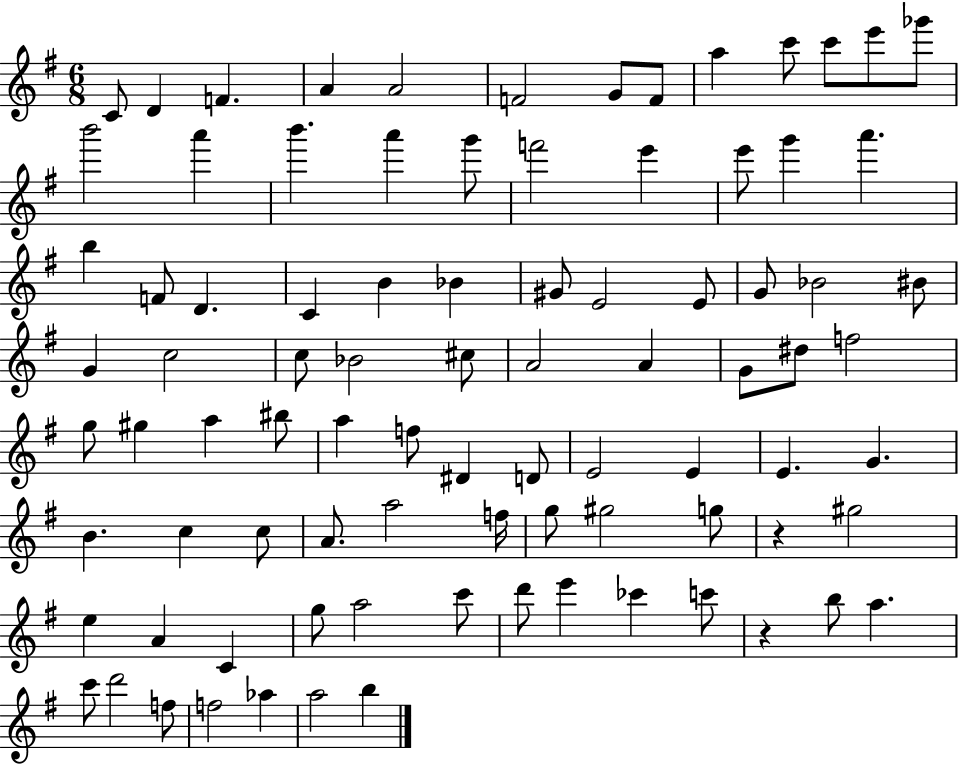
C4/e D4/q F4/q. A4/q A4/h F4/h G4/e F4/e A5/q C6/e C6/e E6/e Gb6/e B6/h A6/q B6/q. A6/q G6/e F6/h E6/q E6/e G6/q A6/q. B5/q F4/e D4/q. C4/q B4/q Bb4/q G#4/e E4/h E4/e G4/e Bb4/h B#4/e G4/q C5/h C5/e Bb4/h C#5/e A4/h A4/q G4/e D#5/e F5/h G5/e G#5/q A5/q B#5/e A5/q F5/e D#4/q D4/e E4/h E4/q E4/q. G4/q. B4/q. C5/q C5/e A4/e. A5/h F5/s G5/e G#5/h G5/e R/q G#5/h E5/q A4/q C4/q G5/e A5/h C6/e D6/e E6/q Cb6/q C6/e R/q B5/e A5/q. C6/e D6/h F5/e F5/h Ab5/q A5/h B5/q